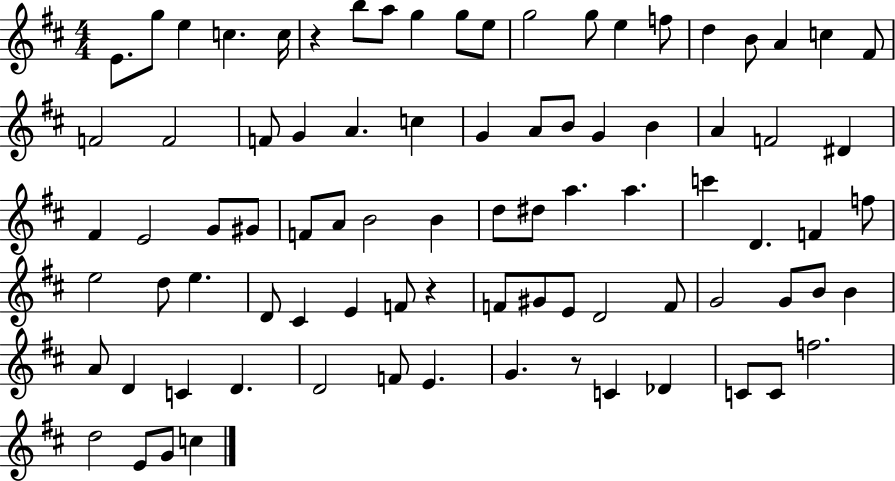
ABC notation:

X:1
T:
M:4/4
L:1/8
K:D
E3/2 g e2 =c3 =c/2 | z2 b a g2 g e | g4 g e2 =f | d2 B A2 =c2 F |
=F4 =F4 | =F G2 A3 =c2 | G2 A B G2 B2 | A2 =F4 ^D2 |
F2 E4 G ^G | =F A B4 B2 | d ^d a3 a3 | =c'2 D3 =F2 =f |
e4 d e3 | D C2 E2 =F z2 | =F ^G E D4 =F | G4 G B B2 |
A D2 =C2 D3 | D4 =F E3 | G3 z =C2 _D2 | =C =C =f6 |
d4 E G =c2 |]